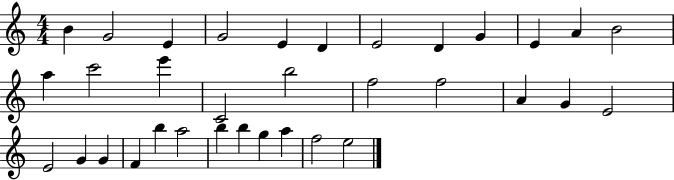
{
  \clef treble
  \numericTimeSignature
  \time 4/4
  \key c \major
  b'4 g'2 e'4 | g'2 e'4 d'4 | e'2 d'4 g'4 | e'4 a'4 b'2 | \break a''4 c'''2 e'''4 | c'2 b''2 | f''2 f''2 | a'4 g'4 e'2 | \break e'2 g'4 g'4 | f'4 b''4 a''2 | b''4 b''4 g''4 a''4 | f''2 e''2 | \break \bar "|."
}